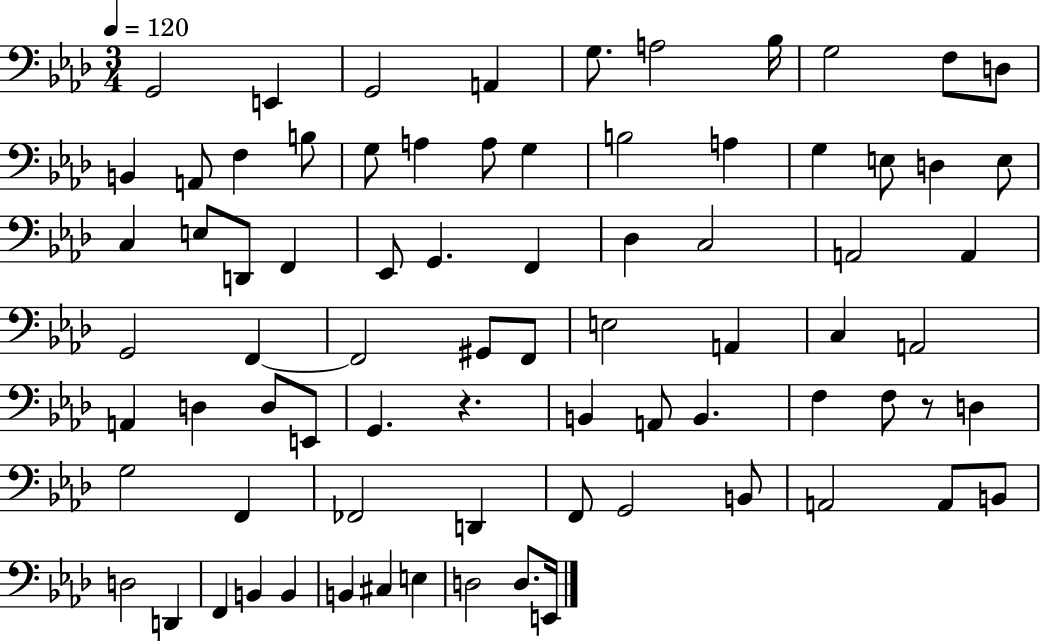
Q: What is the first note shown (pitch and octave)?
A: G2